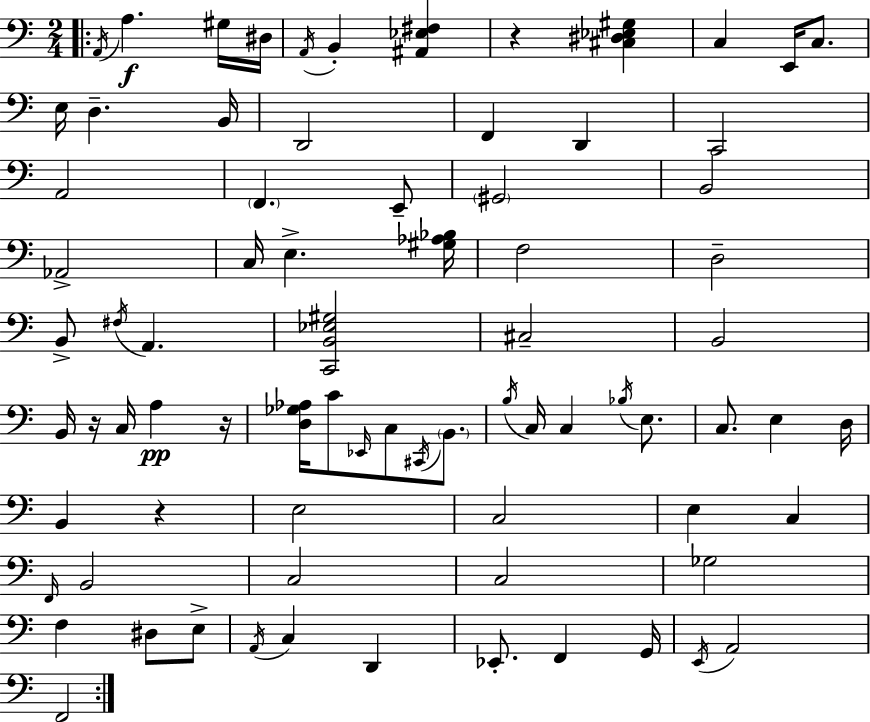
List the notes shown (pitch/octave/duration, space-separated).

{A2/s} A3/q. G#3/s D#3/s {A2/s} B2/q [A#2,Eb3,F#3]/q R/q [C#3,D#3,Eb3,G#3]/q C3/q E2/s C3/e. E3/s D3/q. B2/s D2/h F2/q D2/q C2/h A2/h F2/q. E2/e G#2/h B2/h Ab2/h C3/s E3/q. [G#3,Ab3,Bb3]/s F3/h D3/h B2/e {F#3/s} A2/q. [C2,B2,Eb3,G#3]/h C#3/h B2/h B2/s R/s C3/s A3/q R/s [D3,Gb3,Ab3]/s C4/e {Eb2/s} C3/e {C#2/s} B2/e. {B3/s} C3/s C3/q {Bb3/s} E3/e. C3/e. E3/q D3/s B2/q R/q E3/h C3/h E3/q C3/q {F2/s} B2/h C3/h C3/h Gb3/h F3/q D#3/e E3/e {A2/s} C3/q D2/q Eb2/e. F2/q G2/s {E2/s} A2/h F2/h